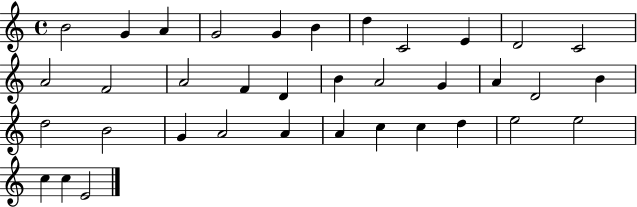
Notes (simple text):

B4/h G4/q A4/q G4/h G4/q B4/q D5/q C4/h E4/q D4/h C4/h A4/h F4/h A4/h F4/q D4/q B4/q A4/h G4/q A4/q D4/h B4/q D5/h B4/h G4/q A4/h A4/q A4/q C5/q C5/q D5/q E5/h E5/h C5/q C5/q E4/h